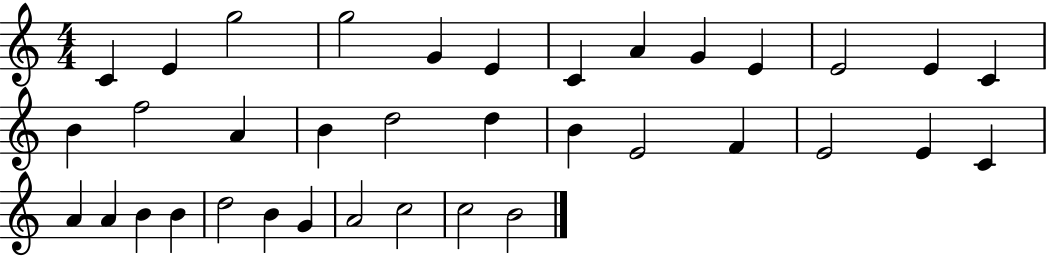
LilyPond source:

{
  \clef treble
  \numericTimeSignature
  \time 4/4
  \key c \major
  c'4 e'4 g''2 | g''2 g'4 e'4 | c'4 a'4 g'4 e'4 | e'2 e'4 c'4 | \break b'4 f''2 a'4 | b'4 d''2 d''4 | b'4 e'2 f'4 | e'2 e'4 c'4 | \break a'4 a'4 b'4 b'4 | d''2 b'4 g'4 | a'2 c''2 | c''2 b'2 | \break \bar "|."
}